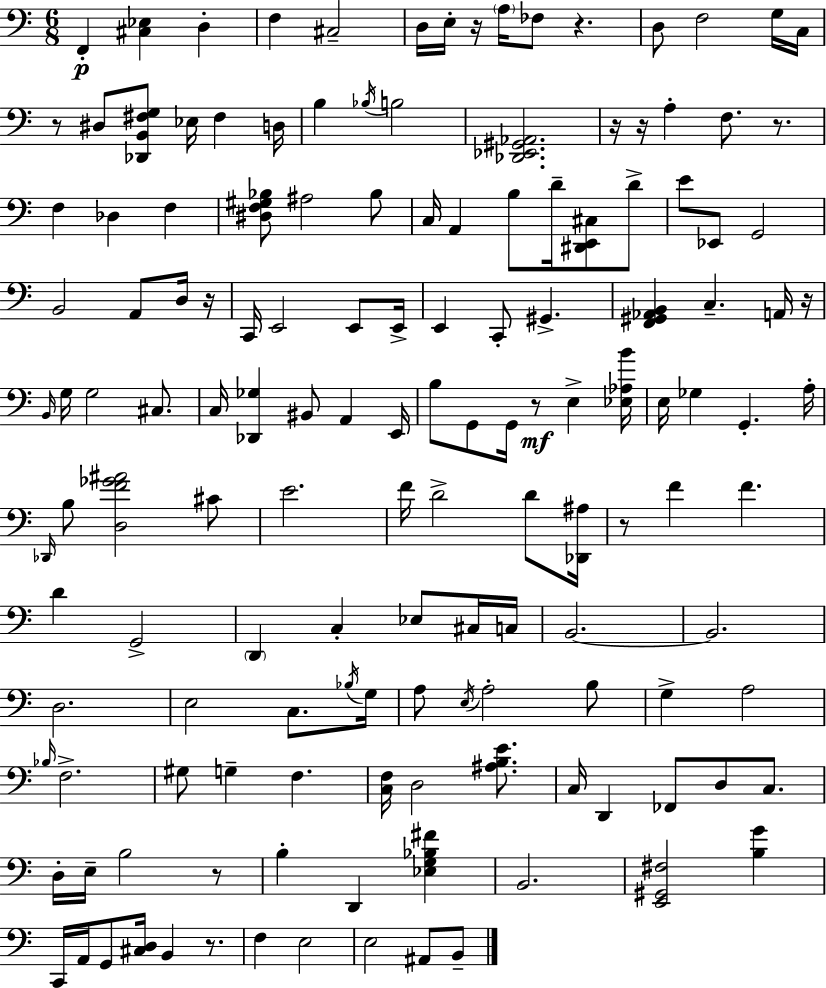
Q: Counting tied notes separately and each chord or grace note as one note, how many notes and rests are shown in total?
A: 145